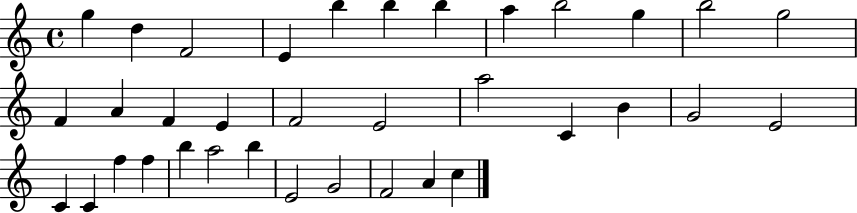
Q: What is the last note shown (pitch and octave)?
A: C5